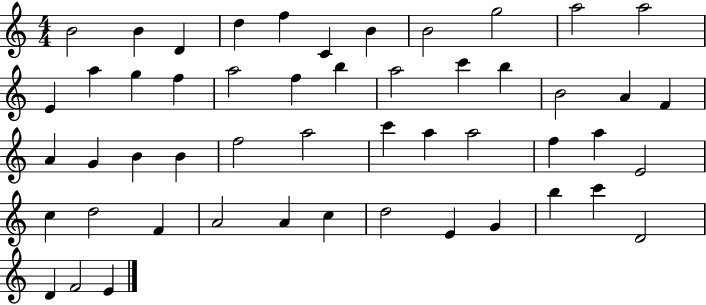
{
  \clef treble
  \numericTimeSignature
  \time 4/4
  \key c \major
  b'2 b'4 d'4 | d''4 f''4 c'4 b'4 | b'2 g''2 | a''2 a''2 | \break e'4 a''4 g''4 f''4 | a''2 f''4 b''4 | a''2 c'''4 b''4 | b'2 a'4 f'4 | \break a'4 g'4 b'4 b'4 | f''2 a''2 | c'''4 a''4 a''2 | f''4 a''4 e'2 | \break c''4 d''2 f'4 | a'2 a'4 c''4 | d''2 e'4 g'4 | b''4 c'''4 d'2 | \break d'4 f'2 e'4 | \bar "|."
}